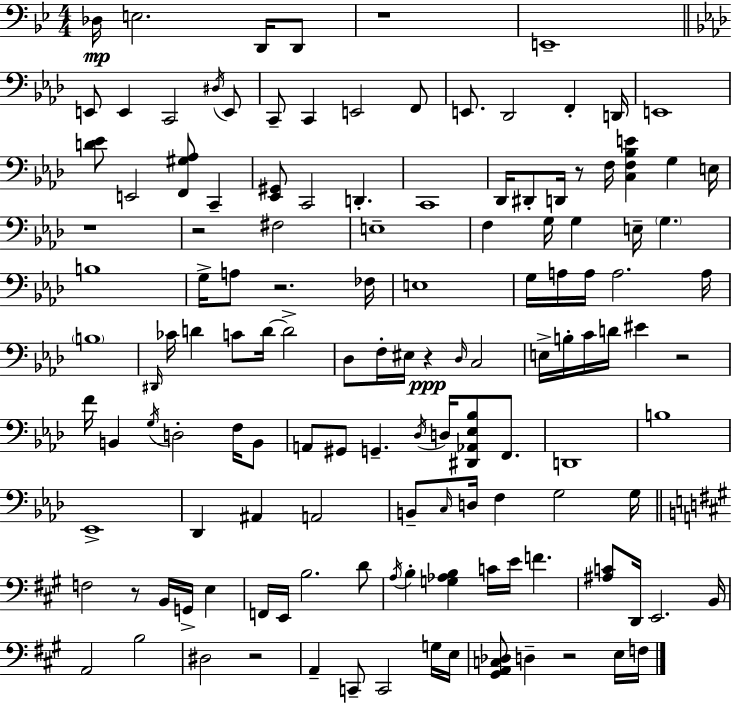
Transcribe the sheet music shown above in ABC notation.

X:1
T:
M:4/4
L:1/8
K:Gm clef=bass
!mp!_D,/2 =E,6 =D,,/2 =D,, | z8 | !tenuto!=E,,8 ||
K:Fm clef=bass
=E,, =E,,2 C,,4 {/^D,/2} =E,, | !tenuto!C,, C,,2 =E,,4 F,, | =E,,3/2 D,,4 .F,,2 =D,,/2 | =E,,8 |
[=DE] =E,,4 [F,,^G,A,] !tenuto!C,,2 | [E,,^G,,] C,,4 .=D,,3 | C,,8 | D,,/2 .^D,, =D,,/2 z F,/2 [C,F,B,=E]2 G,2 =E,/2 |
z8 | z4 ^F,4 | !tenuto!=E,8 | F,2 G,/2 G,2 !tenuto!=E,/2 G,3 |
=B,8 | !accent!G,/2 =A, z6 _F,/2 | =E,8 | G,/2 =A,/2 =A,/2 =A,6 =A,/2 |
=B,8 | {^D,,/2} _C/2 =D2 =C =D/2- !accent!=D4 | D, .F,/2 ^E,/2 !ppp!z2 {D,/2} C,4 | !accent!=E,/2 .=B,/2 C/2 =D/2 ^E2 z4 |
F/2 =B,,2 {/G,/2} .=D,4 F,/2 =B,, | =A,, ^G,, !tenuto!=G,,3 {/D,/2} =D,/2 [^D,,_A,,E,B,] F,,3/2 | =D,,8 | =B,8 |
!accent!E,,8 | D,,2 ^A,,2 =A,,4 | !tenuto!=B,, {C,/2} =D,/2 F,2 G,4 G,/2 ||
K:A clef=bass
=F,4 z B,,/2 !accent!=G,,/2 E,2 | =F,,/2 E,,/2 B,6 D | {/A,/2} .B,2 [=G,_A,B,]2 =C/2 E/2 =F3 | [^A,=C] D,,/2 E,,6 B,,/2 |
A,,4 B,4 | ^D,4 z4 | !tenuto!A,,2 !tenuto!=C,, =C,,4 =G,/2 E,/2 | [G,,A,,=C,_D,] !tenuto!=D,2 z4 E,/2 =F,/2 |]